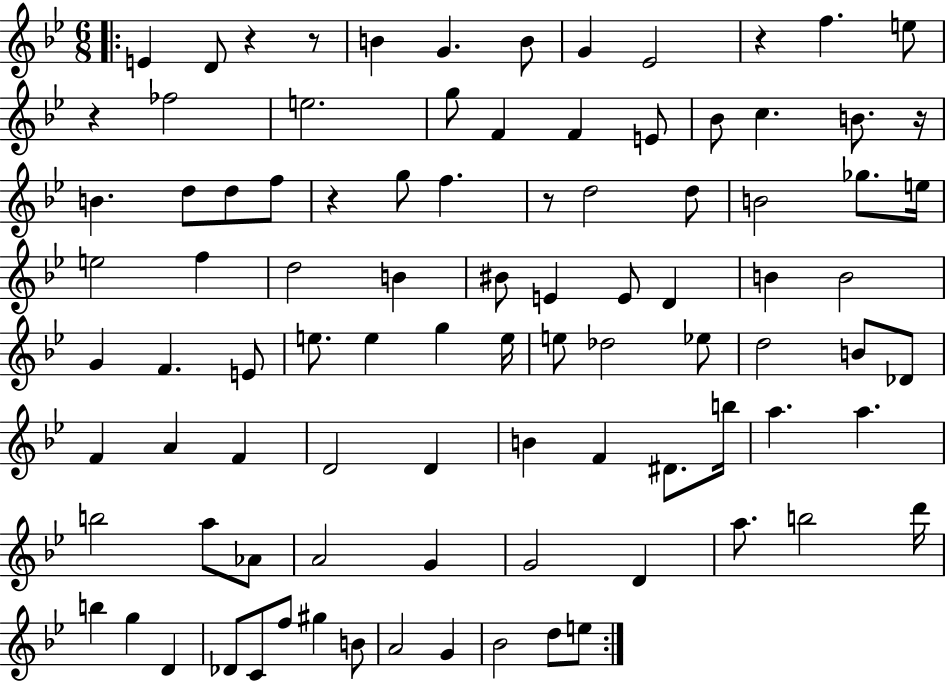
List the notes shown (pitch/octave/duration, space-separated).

E4/q D4/e R/q R/e B4/q G4/q. B4/e G4/q Eb4/h R/q F5/q. E5/e R/q Fb5/h E5/h. G5/e F4/q F4/q E4/e Bb4/e C5/q. B4/e. R/s B4/q. D5/e D5/e F5/e R/q G5/e F5/q. R/e D5/h D5/e B4/h Gb5/e. E5/s E5/h F5/q D5/h B4/q B#4/e E4/q E4/e D4/q B4/q B4/h G4/q F4/q. E4/e E5/e. E5/q G5/q E5/s E5/e Db5/h Eb5/e D5/h B4/e Db4/e F4/q A4/q F4/q D4/h D4/q B4/q F4/q D#4/e. B5/s A5/q. A5/q. B5/h A5/e Ab4/e A4/h G4/q G4/h D4/q A5/e. B5/h D6/s B5/q G5/q D4/q Db4/e C4/e F5/e G#5/q B4/e A4/h G4/q Bb4/h D5/e E5/e